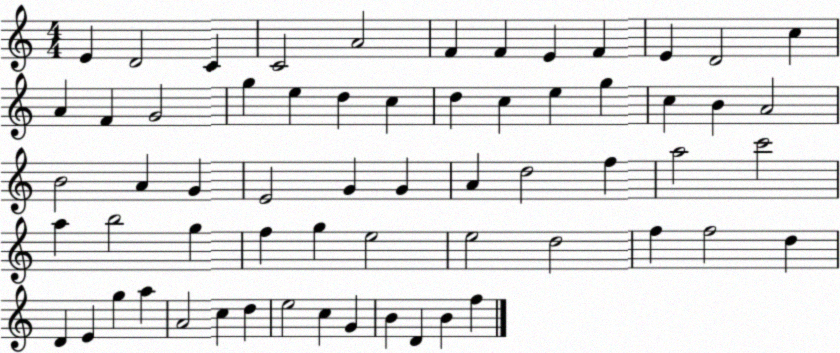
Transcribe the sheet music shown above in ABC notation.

X:1
T:
M:4/4
L:1/8
K:C
E2 D4 C2 | C4 A4 | F2 F2 E2 F2 | E2 D4 c2 |
A2 F2 G4 | g2 e2 d2 c2 | d2 c2 e2 g2 | c2 B2 A4 |
B4 A2 G2 | E4 G2 G2 | A2 d4 f2 | a4 c'4 |
a2 b4 g2 | f2 g2 e4 | e4 d4 | f2 f4 d2 |
D2 E2 g2 a2 | A4 c2 d2 | e4 c2 G2 | B2 D2 B2 f2 |]